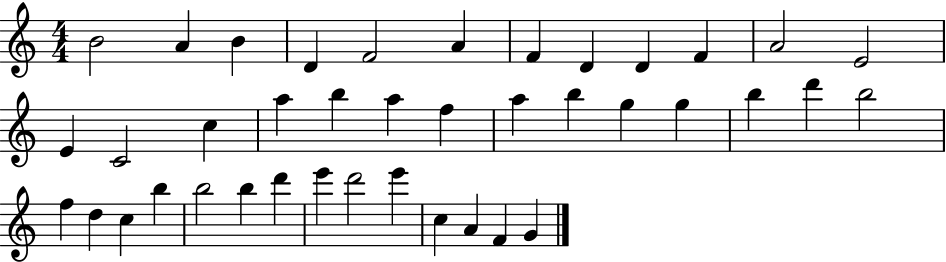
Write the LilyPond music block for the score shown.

{
  \clef treble
  \numericTimeSignature
  \time 4/4
  \key c \major
  b'2 a'4 b'4 | d'4 f'2 a'4 | f'4 d'4 d'4 f'4 | a'2 e'2 | \break e'4 c'2 c''4 | a''4 b''4 a''4 f''4 | a''4 b''4 g''4 g''4 | b''4 d'''4 b''2 | \break f''4 d''4 c''4 b''4 | b''2 b''4 d'''4 | e'''4 d'''2 e'''4 | c''4 a'4 f'4 g'4 | \break \bar "|."
}